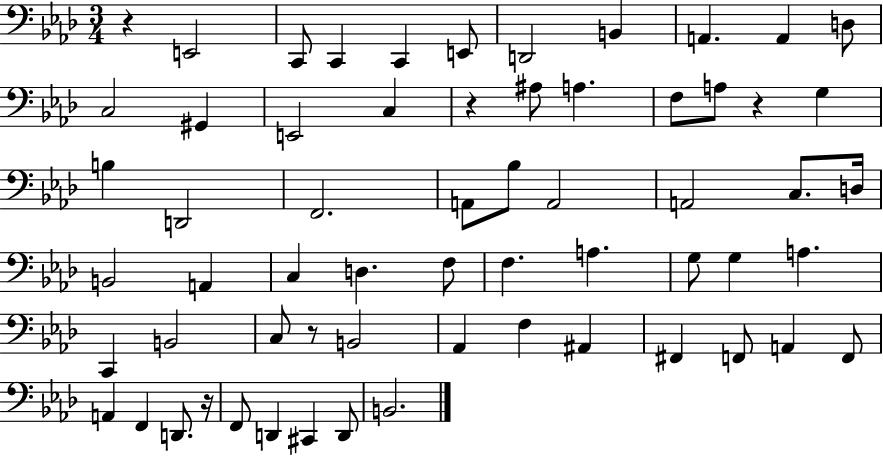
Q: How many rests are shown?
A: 5